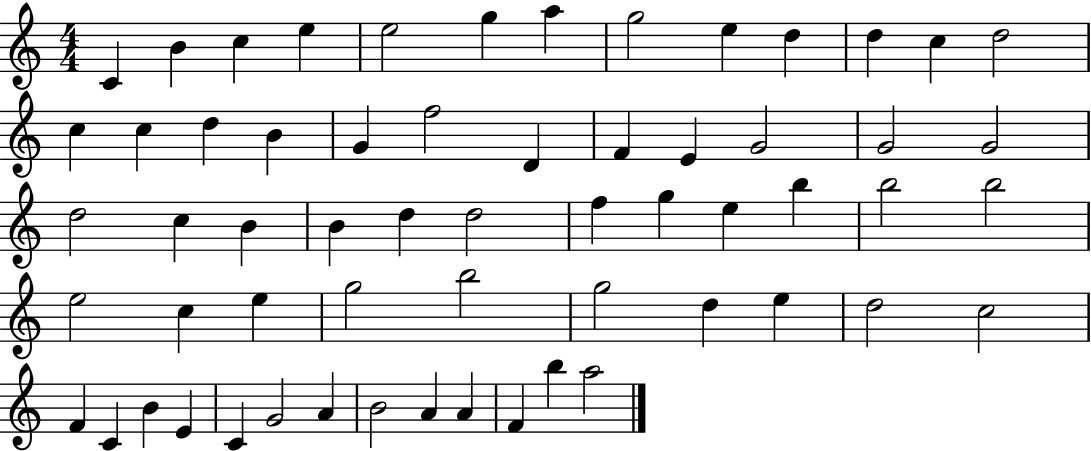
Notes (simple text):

C4/q B4/q C5/q E5/q E5/h G5/q A5/q G5/h E5/q D5/q D5/q C5/q D5/h C5/q C5/q D5/q B4/q G4/q F5/h D4/q F4/q E4/q G4/h G4/h G4/h D5/h C5/q B4/q B4/q D5/q D5/h F5/q G5/q E5/q B5/q B5/h B5/h E5/h C5/q E5/q G5/h B5/h G5/h D5/q E5/q D5/h C5/h F4/q C4/q B4/q E4/q C4/q G4/h A4/q B4/h A4/q A4/q F4/q B5/q A5/h